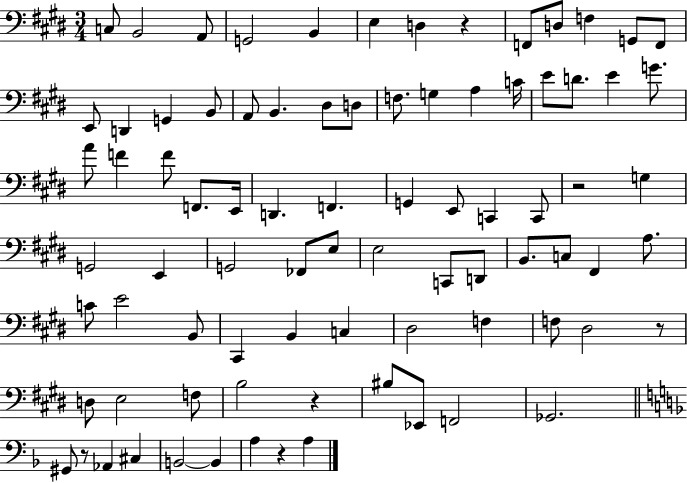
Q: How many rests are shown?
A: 6